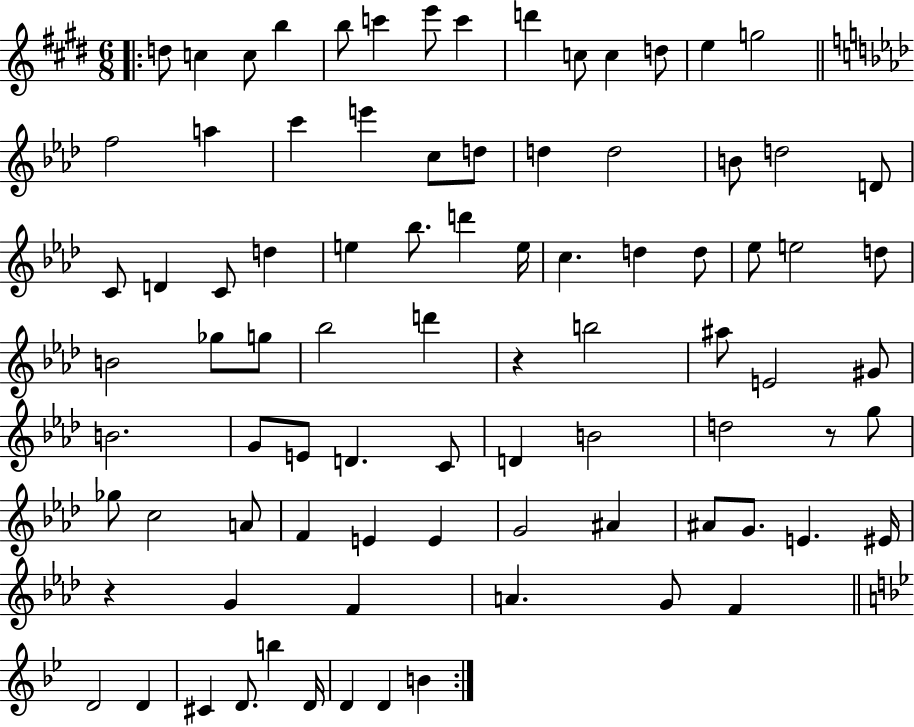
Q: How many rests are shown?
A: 3